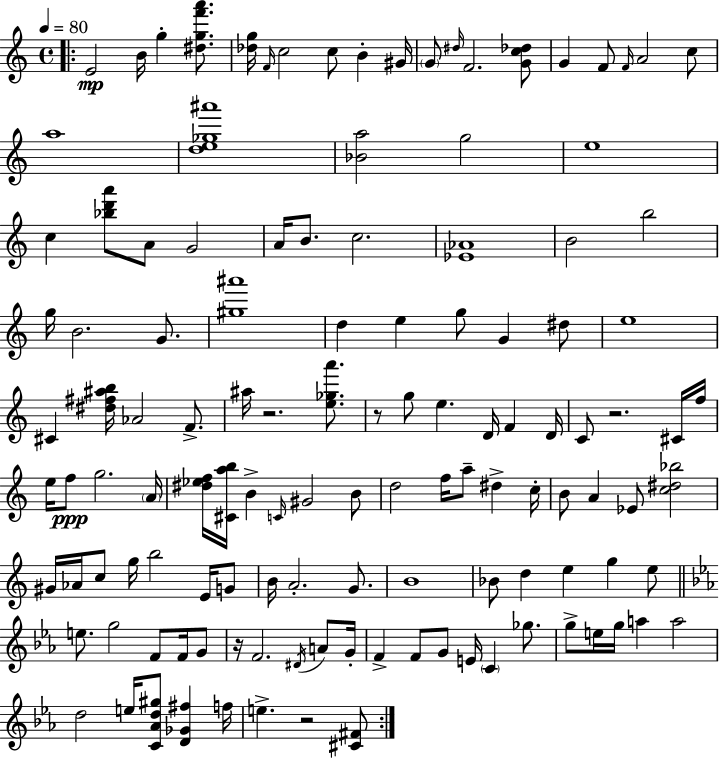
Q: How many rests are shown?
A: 5